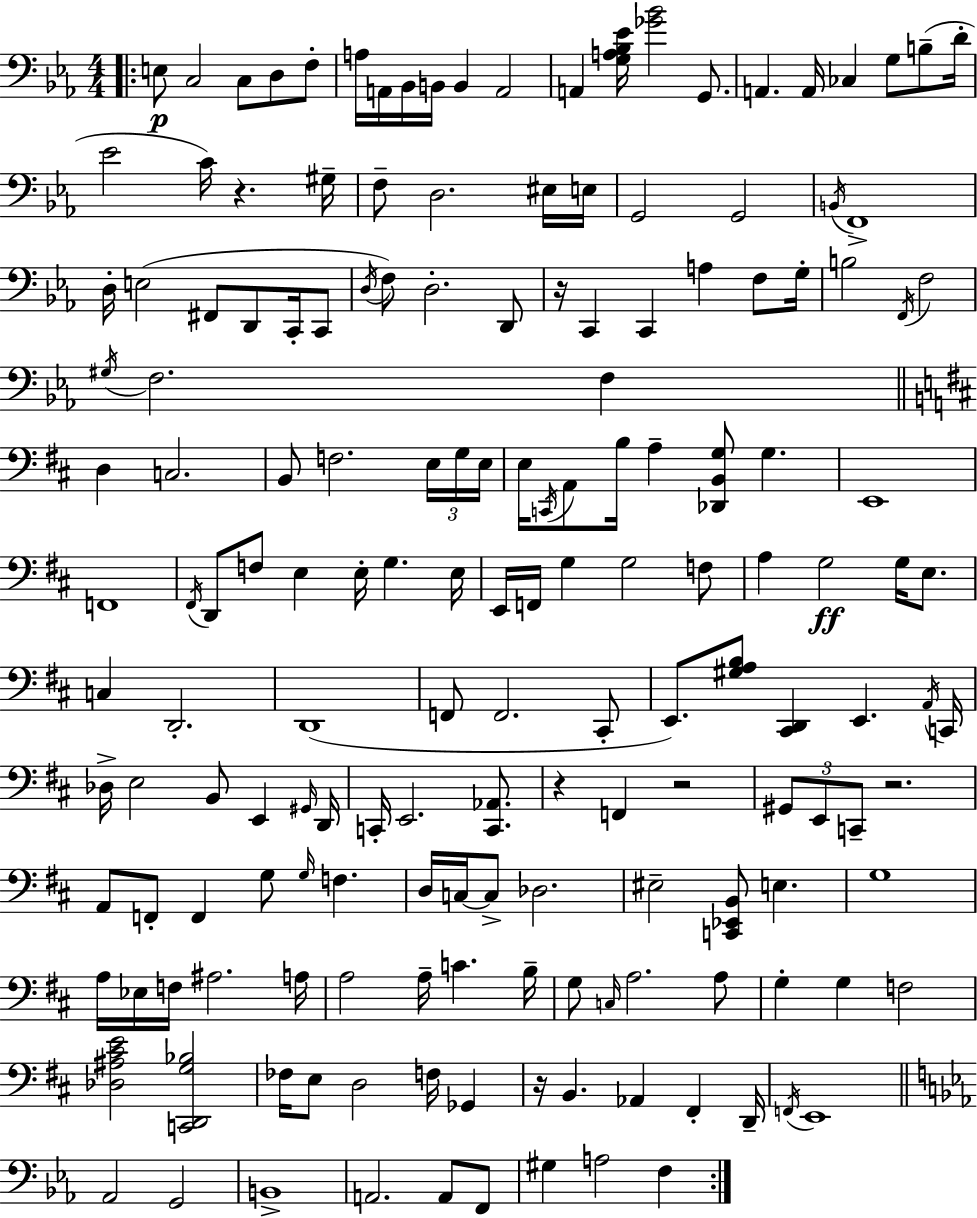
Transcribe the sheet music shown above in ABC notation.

X:1
T:
M:4/4
L:1/8
K:Cm clef=bass
|: !p!=E, C,4 C, D, .F, | =A,/2 =A,,/2 B,,/2 =B,,/2 =B,,2 =A,,4 | =A,,2 [G,=A,B,E]/2 [_GB]4 =G,,3/2 | =A,,3 =A,,/2 _C,2 G, (!tenuto!=B, .D/2 |
E4 C/2) z3 !tenuto!^G,/2 | !tenuto!F, D,6 ^E,/2 =E,/2 | G,,4 G,,4 | {/=B,,/2} !accent!F,,8 |
.D,/2 (=E,4 ^F,, D,, .C,,/2 C,, | {/D,/2} F,) .D,6 D,, | z/2 C,,2 C,,2 =A,2 F, .G,/2 | =B,4 {/F,,/2} F,4 |
{/^G,/2} F,6 F,2 ||
K:D clef=bass
D,2 =C,6 | B,, =F,6 (3E,/2 G,/2 E,/2 | E,/2 {/=C,,/2} A,, B,/2 !tenuto!A,2 [_D,,B,,G,] G,3 | E,,8 |
=F,,8 | {/F,,/2} D,, =F, E,2 .E,/2 G,3 E,/2 | E,,/2 =F,,/2 G,2 G,4 =F, | A,2 !ff!G,4 G,/2 E,3/2 |
=C,2 .D,,6 | (D,,8 | =F,, =F,,6 .C,, | E,,3/2) [^G,A,B,] [C,,D,,]2 E,,3 {/A,,/2} =C,,/2 |
!accent!_D,/2 E,4 B,, E,,2 {^G,,/2} =D,,/2 | .=C,,/2 E,,6 [=C,,_A,,]3/2 | z2 =F,,2 z4 | (3^G,, E,, !tenuto!=C,, z6 |
A,, .=F,, =F,,2 G, {G,/2} =F,3 | D,/2 =C,/2- !accent!=C, _D,6 | !tenuto!^E,4 [=C,,_E,,B,,] =E,3 | G,8 |
A,/2 _E,/2 =F,/2 ^A,6 =A,/2 | A,4 !tenuto!A,/2 =C3 !tenuto!B,/2 | G, {=C,/2} A,6 A, | .G,2 G,2 =F,4 |
[_D,^A,CE]4 [=C,,=D,,G,_B,]4 | _F,/2 E, D,4 =F,/2 _G,,2 | z/2 B,,3 _A,,2 .F,,2 !tenuto!D,,/2 | {/=F,,/2} E,,8 ||
K:Eb clef=bass
A,,4 G,,4 | !accent!=B,,8 | =A,,6 =A,, F,, | ^G,2 =A,4 F,2 :|